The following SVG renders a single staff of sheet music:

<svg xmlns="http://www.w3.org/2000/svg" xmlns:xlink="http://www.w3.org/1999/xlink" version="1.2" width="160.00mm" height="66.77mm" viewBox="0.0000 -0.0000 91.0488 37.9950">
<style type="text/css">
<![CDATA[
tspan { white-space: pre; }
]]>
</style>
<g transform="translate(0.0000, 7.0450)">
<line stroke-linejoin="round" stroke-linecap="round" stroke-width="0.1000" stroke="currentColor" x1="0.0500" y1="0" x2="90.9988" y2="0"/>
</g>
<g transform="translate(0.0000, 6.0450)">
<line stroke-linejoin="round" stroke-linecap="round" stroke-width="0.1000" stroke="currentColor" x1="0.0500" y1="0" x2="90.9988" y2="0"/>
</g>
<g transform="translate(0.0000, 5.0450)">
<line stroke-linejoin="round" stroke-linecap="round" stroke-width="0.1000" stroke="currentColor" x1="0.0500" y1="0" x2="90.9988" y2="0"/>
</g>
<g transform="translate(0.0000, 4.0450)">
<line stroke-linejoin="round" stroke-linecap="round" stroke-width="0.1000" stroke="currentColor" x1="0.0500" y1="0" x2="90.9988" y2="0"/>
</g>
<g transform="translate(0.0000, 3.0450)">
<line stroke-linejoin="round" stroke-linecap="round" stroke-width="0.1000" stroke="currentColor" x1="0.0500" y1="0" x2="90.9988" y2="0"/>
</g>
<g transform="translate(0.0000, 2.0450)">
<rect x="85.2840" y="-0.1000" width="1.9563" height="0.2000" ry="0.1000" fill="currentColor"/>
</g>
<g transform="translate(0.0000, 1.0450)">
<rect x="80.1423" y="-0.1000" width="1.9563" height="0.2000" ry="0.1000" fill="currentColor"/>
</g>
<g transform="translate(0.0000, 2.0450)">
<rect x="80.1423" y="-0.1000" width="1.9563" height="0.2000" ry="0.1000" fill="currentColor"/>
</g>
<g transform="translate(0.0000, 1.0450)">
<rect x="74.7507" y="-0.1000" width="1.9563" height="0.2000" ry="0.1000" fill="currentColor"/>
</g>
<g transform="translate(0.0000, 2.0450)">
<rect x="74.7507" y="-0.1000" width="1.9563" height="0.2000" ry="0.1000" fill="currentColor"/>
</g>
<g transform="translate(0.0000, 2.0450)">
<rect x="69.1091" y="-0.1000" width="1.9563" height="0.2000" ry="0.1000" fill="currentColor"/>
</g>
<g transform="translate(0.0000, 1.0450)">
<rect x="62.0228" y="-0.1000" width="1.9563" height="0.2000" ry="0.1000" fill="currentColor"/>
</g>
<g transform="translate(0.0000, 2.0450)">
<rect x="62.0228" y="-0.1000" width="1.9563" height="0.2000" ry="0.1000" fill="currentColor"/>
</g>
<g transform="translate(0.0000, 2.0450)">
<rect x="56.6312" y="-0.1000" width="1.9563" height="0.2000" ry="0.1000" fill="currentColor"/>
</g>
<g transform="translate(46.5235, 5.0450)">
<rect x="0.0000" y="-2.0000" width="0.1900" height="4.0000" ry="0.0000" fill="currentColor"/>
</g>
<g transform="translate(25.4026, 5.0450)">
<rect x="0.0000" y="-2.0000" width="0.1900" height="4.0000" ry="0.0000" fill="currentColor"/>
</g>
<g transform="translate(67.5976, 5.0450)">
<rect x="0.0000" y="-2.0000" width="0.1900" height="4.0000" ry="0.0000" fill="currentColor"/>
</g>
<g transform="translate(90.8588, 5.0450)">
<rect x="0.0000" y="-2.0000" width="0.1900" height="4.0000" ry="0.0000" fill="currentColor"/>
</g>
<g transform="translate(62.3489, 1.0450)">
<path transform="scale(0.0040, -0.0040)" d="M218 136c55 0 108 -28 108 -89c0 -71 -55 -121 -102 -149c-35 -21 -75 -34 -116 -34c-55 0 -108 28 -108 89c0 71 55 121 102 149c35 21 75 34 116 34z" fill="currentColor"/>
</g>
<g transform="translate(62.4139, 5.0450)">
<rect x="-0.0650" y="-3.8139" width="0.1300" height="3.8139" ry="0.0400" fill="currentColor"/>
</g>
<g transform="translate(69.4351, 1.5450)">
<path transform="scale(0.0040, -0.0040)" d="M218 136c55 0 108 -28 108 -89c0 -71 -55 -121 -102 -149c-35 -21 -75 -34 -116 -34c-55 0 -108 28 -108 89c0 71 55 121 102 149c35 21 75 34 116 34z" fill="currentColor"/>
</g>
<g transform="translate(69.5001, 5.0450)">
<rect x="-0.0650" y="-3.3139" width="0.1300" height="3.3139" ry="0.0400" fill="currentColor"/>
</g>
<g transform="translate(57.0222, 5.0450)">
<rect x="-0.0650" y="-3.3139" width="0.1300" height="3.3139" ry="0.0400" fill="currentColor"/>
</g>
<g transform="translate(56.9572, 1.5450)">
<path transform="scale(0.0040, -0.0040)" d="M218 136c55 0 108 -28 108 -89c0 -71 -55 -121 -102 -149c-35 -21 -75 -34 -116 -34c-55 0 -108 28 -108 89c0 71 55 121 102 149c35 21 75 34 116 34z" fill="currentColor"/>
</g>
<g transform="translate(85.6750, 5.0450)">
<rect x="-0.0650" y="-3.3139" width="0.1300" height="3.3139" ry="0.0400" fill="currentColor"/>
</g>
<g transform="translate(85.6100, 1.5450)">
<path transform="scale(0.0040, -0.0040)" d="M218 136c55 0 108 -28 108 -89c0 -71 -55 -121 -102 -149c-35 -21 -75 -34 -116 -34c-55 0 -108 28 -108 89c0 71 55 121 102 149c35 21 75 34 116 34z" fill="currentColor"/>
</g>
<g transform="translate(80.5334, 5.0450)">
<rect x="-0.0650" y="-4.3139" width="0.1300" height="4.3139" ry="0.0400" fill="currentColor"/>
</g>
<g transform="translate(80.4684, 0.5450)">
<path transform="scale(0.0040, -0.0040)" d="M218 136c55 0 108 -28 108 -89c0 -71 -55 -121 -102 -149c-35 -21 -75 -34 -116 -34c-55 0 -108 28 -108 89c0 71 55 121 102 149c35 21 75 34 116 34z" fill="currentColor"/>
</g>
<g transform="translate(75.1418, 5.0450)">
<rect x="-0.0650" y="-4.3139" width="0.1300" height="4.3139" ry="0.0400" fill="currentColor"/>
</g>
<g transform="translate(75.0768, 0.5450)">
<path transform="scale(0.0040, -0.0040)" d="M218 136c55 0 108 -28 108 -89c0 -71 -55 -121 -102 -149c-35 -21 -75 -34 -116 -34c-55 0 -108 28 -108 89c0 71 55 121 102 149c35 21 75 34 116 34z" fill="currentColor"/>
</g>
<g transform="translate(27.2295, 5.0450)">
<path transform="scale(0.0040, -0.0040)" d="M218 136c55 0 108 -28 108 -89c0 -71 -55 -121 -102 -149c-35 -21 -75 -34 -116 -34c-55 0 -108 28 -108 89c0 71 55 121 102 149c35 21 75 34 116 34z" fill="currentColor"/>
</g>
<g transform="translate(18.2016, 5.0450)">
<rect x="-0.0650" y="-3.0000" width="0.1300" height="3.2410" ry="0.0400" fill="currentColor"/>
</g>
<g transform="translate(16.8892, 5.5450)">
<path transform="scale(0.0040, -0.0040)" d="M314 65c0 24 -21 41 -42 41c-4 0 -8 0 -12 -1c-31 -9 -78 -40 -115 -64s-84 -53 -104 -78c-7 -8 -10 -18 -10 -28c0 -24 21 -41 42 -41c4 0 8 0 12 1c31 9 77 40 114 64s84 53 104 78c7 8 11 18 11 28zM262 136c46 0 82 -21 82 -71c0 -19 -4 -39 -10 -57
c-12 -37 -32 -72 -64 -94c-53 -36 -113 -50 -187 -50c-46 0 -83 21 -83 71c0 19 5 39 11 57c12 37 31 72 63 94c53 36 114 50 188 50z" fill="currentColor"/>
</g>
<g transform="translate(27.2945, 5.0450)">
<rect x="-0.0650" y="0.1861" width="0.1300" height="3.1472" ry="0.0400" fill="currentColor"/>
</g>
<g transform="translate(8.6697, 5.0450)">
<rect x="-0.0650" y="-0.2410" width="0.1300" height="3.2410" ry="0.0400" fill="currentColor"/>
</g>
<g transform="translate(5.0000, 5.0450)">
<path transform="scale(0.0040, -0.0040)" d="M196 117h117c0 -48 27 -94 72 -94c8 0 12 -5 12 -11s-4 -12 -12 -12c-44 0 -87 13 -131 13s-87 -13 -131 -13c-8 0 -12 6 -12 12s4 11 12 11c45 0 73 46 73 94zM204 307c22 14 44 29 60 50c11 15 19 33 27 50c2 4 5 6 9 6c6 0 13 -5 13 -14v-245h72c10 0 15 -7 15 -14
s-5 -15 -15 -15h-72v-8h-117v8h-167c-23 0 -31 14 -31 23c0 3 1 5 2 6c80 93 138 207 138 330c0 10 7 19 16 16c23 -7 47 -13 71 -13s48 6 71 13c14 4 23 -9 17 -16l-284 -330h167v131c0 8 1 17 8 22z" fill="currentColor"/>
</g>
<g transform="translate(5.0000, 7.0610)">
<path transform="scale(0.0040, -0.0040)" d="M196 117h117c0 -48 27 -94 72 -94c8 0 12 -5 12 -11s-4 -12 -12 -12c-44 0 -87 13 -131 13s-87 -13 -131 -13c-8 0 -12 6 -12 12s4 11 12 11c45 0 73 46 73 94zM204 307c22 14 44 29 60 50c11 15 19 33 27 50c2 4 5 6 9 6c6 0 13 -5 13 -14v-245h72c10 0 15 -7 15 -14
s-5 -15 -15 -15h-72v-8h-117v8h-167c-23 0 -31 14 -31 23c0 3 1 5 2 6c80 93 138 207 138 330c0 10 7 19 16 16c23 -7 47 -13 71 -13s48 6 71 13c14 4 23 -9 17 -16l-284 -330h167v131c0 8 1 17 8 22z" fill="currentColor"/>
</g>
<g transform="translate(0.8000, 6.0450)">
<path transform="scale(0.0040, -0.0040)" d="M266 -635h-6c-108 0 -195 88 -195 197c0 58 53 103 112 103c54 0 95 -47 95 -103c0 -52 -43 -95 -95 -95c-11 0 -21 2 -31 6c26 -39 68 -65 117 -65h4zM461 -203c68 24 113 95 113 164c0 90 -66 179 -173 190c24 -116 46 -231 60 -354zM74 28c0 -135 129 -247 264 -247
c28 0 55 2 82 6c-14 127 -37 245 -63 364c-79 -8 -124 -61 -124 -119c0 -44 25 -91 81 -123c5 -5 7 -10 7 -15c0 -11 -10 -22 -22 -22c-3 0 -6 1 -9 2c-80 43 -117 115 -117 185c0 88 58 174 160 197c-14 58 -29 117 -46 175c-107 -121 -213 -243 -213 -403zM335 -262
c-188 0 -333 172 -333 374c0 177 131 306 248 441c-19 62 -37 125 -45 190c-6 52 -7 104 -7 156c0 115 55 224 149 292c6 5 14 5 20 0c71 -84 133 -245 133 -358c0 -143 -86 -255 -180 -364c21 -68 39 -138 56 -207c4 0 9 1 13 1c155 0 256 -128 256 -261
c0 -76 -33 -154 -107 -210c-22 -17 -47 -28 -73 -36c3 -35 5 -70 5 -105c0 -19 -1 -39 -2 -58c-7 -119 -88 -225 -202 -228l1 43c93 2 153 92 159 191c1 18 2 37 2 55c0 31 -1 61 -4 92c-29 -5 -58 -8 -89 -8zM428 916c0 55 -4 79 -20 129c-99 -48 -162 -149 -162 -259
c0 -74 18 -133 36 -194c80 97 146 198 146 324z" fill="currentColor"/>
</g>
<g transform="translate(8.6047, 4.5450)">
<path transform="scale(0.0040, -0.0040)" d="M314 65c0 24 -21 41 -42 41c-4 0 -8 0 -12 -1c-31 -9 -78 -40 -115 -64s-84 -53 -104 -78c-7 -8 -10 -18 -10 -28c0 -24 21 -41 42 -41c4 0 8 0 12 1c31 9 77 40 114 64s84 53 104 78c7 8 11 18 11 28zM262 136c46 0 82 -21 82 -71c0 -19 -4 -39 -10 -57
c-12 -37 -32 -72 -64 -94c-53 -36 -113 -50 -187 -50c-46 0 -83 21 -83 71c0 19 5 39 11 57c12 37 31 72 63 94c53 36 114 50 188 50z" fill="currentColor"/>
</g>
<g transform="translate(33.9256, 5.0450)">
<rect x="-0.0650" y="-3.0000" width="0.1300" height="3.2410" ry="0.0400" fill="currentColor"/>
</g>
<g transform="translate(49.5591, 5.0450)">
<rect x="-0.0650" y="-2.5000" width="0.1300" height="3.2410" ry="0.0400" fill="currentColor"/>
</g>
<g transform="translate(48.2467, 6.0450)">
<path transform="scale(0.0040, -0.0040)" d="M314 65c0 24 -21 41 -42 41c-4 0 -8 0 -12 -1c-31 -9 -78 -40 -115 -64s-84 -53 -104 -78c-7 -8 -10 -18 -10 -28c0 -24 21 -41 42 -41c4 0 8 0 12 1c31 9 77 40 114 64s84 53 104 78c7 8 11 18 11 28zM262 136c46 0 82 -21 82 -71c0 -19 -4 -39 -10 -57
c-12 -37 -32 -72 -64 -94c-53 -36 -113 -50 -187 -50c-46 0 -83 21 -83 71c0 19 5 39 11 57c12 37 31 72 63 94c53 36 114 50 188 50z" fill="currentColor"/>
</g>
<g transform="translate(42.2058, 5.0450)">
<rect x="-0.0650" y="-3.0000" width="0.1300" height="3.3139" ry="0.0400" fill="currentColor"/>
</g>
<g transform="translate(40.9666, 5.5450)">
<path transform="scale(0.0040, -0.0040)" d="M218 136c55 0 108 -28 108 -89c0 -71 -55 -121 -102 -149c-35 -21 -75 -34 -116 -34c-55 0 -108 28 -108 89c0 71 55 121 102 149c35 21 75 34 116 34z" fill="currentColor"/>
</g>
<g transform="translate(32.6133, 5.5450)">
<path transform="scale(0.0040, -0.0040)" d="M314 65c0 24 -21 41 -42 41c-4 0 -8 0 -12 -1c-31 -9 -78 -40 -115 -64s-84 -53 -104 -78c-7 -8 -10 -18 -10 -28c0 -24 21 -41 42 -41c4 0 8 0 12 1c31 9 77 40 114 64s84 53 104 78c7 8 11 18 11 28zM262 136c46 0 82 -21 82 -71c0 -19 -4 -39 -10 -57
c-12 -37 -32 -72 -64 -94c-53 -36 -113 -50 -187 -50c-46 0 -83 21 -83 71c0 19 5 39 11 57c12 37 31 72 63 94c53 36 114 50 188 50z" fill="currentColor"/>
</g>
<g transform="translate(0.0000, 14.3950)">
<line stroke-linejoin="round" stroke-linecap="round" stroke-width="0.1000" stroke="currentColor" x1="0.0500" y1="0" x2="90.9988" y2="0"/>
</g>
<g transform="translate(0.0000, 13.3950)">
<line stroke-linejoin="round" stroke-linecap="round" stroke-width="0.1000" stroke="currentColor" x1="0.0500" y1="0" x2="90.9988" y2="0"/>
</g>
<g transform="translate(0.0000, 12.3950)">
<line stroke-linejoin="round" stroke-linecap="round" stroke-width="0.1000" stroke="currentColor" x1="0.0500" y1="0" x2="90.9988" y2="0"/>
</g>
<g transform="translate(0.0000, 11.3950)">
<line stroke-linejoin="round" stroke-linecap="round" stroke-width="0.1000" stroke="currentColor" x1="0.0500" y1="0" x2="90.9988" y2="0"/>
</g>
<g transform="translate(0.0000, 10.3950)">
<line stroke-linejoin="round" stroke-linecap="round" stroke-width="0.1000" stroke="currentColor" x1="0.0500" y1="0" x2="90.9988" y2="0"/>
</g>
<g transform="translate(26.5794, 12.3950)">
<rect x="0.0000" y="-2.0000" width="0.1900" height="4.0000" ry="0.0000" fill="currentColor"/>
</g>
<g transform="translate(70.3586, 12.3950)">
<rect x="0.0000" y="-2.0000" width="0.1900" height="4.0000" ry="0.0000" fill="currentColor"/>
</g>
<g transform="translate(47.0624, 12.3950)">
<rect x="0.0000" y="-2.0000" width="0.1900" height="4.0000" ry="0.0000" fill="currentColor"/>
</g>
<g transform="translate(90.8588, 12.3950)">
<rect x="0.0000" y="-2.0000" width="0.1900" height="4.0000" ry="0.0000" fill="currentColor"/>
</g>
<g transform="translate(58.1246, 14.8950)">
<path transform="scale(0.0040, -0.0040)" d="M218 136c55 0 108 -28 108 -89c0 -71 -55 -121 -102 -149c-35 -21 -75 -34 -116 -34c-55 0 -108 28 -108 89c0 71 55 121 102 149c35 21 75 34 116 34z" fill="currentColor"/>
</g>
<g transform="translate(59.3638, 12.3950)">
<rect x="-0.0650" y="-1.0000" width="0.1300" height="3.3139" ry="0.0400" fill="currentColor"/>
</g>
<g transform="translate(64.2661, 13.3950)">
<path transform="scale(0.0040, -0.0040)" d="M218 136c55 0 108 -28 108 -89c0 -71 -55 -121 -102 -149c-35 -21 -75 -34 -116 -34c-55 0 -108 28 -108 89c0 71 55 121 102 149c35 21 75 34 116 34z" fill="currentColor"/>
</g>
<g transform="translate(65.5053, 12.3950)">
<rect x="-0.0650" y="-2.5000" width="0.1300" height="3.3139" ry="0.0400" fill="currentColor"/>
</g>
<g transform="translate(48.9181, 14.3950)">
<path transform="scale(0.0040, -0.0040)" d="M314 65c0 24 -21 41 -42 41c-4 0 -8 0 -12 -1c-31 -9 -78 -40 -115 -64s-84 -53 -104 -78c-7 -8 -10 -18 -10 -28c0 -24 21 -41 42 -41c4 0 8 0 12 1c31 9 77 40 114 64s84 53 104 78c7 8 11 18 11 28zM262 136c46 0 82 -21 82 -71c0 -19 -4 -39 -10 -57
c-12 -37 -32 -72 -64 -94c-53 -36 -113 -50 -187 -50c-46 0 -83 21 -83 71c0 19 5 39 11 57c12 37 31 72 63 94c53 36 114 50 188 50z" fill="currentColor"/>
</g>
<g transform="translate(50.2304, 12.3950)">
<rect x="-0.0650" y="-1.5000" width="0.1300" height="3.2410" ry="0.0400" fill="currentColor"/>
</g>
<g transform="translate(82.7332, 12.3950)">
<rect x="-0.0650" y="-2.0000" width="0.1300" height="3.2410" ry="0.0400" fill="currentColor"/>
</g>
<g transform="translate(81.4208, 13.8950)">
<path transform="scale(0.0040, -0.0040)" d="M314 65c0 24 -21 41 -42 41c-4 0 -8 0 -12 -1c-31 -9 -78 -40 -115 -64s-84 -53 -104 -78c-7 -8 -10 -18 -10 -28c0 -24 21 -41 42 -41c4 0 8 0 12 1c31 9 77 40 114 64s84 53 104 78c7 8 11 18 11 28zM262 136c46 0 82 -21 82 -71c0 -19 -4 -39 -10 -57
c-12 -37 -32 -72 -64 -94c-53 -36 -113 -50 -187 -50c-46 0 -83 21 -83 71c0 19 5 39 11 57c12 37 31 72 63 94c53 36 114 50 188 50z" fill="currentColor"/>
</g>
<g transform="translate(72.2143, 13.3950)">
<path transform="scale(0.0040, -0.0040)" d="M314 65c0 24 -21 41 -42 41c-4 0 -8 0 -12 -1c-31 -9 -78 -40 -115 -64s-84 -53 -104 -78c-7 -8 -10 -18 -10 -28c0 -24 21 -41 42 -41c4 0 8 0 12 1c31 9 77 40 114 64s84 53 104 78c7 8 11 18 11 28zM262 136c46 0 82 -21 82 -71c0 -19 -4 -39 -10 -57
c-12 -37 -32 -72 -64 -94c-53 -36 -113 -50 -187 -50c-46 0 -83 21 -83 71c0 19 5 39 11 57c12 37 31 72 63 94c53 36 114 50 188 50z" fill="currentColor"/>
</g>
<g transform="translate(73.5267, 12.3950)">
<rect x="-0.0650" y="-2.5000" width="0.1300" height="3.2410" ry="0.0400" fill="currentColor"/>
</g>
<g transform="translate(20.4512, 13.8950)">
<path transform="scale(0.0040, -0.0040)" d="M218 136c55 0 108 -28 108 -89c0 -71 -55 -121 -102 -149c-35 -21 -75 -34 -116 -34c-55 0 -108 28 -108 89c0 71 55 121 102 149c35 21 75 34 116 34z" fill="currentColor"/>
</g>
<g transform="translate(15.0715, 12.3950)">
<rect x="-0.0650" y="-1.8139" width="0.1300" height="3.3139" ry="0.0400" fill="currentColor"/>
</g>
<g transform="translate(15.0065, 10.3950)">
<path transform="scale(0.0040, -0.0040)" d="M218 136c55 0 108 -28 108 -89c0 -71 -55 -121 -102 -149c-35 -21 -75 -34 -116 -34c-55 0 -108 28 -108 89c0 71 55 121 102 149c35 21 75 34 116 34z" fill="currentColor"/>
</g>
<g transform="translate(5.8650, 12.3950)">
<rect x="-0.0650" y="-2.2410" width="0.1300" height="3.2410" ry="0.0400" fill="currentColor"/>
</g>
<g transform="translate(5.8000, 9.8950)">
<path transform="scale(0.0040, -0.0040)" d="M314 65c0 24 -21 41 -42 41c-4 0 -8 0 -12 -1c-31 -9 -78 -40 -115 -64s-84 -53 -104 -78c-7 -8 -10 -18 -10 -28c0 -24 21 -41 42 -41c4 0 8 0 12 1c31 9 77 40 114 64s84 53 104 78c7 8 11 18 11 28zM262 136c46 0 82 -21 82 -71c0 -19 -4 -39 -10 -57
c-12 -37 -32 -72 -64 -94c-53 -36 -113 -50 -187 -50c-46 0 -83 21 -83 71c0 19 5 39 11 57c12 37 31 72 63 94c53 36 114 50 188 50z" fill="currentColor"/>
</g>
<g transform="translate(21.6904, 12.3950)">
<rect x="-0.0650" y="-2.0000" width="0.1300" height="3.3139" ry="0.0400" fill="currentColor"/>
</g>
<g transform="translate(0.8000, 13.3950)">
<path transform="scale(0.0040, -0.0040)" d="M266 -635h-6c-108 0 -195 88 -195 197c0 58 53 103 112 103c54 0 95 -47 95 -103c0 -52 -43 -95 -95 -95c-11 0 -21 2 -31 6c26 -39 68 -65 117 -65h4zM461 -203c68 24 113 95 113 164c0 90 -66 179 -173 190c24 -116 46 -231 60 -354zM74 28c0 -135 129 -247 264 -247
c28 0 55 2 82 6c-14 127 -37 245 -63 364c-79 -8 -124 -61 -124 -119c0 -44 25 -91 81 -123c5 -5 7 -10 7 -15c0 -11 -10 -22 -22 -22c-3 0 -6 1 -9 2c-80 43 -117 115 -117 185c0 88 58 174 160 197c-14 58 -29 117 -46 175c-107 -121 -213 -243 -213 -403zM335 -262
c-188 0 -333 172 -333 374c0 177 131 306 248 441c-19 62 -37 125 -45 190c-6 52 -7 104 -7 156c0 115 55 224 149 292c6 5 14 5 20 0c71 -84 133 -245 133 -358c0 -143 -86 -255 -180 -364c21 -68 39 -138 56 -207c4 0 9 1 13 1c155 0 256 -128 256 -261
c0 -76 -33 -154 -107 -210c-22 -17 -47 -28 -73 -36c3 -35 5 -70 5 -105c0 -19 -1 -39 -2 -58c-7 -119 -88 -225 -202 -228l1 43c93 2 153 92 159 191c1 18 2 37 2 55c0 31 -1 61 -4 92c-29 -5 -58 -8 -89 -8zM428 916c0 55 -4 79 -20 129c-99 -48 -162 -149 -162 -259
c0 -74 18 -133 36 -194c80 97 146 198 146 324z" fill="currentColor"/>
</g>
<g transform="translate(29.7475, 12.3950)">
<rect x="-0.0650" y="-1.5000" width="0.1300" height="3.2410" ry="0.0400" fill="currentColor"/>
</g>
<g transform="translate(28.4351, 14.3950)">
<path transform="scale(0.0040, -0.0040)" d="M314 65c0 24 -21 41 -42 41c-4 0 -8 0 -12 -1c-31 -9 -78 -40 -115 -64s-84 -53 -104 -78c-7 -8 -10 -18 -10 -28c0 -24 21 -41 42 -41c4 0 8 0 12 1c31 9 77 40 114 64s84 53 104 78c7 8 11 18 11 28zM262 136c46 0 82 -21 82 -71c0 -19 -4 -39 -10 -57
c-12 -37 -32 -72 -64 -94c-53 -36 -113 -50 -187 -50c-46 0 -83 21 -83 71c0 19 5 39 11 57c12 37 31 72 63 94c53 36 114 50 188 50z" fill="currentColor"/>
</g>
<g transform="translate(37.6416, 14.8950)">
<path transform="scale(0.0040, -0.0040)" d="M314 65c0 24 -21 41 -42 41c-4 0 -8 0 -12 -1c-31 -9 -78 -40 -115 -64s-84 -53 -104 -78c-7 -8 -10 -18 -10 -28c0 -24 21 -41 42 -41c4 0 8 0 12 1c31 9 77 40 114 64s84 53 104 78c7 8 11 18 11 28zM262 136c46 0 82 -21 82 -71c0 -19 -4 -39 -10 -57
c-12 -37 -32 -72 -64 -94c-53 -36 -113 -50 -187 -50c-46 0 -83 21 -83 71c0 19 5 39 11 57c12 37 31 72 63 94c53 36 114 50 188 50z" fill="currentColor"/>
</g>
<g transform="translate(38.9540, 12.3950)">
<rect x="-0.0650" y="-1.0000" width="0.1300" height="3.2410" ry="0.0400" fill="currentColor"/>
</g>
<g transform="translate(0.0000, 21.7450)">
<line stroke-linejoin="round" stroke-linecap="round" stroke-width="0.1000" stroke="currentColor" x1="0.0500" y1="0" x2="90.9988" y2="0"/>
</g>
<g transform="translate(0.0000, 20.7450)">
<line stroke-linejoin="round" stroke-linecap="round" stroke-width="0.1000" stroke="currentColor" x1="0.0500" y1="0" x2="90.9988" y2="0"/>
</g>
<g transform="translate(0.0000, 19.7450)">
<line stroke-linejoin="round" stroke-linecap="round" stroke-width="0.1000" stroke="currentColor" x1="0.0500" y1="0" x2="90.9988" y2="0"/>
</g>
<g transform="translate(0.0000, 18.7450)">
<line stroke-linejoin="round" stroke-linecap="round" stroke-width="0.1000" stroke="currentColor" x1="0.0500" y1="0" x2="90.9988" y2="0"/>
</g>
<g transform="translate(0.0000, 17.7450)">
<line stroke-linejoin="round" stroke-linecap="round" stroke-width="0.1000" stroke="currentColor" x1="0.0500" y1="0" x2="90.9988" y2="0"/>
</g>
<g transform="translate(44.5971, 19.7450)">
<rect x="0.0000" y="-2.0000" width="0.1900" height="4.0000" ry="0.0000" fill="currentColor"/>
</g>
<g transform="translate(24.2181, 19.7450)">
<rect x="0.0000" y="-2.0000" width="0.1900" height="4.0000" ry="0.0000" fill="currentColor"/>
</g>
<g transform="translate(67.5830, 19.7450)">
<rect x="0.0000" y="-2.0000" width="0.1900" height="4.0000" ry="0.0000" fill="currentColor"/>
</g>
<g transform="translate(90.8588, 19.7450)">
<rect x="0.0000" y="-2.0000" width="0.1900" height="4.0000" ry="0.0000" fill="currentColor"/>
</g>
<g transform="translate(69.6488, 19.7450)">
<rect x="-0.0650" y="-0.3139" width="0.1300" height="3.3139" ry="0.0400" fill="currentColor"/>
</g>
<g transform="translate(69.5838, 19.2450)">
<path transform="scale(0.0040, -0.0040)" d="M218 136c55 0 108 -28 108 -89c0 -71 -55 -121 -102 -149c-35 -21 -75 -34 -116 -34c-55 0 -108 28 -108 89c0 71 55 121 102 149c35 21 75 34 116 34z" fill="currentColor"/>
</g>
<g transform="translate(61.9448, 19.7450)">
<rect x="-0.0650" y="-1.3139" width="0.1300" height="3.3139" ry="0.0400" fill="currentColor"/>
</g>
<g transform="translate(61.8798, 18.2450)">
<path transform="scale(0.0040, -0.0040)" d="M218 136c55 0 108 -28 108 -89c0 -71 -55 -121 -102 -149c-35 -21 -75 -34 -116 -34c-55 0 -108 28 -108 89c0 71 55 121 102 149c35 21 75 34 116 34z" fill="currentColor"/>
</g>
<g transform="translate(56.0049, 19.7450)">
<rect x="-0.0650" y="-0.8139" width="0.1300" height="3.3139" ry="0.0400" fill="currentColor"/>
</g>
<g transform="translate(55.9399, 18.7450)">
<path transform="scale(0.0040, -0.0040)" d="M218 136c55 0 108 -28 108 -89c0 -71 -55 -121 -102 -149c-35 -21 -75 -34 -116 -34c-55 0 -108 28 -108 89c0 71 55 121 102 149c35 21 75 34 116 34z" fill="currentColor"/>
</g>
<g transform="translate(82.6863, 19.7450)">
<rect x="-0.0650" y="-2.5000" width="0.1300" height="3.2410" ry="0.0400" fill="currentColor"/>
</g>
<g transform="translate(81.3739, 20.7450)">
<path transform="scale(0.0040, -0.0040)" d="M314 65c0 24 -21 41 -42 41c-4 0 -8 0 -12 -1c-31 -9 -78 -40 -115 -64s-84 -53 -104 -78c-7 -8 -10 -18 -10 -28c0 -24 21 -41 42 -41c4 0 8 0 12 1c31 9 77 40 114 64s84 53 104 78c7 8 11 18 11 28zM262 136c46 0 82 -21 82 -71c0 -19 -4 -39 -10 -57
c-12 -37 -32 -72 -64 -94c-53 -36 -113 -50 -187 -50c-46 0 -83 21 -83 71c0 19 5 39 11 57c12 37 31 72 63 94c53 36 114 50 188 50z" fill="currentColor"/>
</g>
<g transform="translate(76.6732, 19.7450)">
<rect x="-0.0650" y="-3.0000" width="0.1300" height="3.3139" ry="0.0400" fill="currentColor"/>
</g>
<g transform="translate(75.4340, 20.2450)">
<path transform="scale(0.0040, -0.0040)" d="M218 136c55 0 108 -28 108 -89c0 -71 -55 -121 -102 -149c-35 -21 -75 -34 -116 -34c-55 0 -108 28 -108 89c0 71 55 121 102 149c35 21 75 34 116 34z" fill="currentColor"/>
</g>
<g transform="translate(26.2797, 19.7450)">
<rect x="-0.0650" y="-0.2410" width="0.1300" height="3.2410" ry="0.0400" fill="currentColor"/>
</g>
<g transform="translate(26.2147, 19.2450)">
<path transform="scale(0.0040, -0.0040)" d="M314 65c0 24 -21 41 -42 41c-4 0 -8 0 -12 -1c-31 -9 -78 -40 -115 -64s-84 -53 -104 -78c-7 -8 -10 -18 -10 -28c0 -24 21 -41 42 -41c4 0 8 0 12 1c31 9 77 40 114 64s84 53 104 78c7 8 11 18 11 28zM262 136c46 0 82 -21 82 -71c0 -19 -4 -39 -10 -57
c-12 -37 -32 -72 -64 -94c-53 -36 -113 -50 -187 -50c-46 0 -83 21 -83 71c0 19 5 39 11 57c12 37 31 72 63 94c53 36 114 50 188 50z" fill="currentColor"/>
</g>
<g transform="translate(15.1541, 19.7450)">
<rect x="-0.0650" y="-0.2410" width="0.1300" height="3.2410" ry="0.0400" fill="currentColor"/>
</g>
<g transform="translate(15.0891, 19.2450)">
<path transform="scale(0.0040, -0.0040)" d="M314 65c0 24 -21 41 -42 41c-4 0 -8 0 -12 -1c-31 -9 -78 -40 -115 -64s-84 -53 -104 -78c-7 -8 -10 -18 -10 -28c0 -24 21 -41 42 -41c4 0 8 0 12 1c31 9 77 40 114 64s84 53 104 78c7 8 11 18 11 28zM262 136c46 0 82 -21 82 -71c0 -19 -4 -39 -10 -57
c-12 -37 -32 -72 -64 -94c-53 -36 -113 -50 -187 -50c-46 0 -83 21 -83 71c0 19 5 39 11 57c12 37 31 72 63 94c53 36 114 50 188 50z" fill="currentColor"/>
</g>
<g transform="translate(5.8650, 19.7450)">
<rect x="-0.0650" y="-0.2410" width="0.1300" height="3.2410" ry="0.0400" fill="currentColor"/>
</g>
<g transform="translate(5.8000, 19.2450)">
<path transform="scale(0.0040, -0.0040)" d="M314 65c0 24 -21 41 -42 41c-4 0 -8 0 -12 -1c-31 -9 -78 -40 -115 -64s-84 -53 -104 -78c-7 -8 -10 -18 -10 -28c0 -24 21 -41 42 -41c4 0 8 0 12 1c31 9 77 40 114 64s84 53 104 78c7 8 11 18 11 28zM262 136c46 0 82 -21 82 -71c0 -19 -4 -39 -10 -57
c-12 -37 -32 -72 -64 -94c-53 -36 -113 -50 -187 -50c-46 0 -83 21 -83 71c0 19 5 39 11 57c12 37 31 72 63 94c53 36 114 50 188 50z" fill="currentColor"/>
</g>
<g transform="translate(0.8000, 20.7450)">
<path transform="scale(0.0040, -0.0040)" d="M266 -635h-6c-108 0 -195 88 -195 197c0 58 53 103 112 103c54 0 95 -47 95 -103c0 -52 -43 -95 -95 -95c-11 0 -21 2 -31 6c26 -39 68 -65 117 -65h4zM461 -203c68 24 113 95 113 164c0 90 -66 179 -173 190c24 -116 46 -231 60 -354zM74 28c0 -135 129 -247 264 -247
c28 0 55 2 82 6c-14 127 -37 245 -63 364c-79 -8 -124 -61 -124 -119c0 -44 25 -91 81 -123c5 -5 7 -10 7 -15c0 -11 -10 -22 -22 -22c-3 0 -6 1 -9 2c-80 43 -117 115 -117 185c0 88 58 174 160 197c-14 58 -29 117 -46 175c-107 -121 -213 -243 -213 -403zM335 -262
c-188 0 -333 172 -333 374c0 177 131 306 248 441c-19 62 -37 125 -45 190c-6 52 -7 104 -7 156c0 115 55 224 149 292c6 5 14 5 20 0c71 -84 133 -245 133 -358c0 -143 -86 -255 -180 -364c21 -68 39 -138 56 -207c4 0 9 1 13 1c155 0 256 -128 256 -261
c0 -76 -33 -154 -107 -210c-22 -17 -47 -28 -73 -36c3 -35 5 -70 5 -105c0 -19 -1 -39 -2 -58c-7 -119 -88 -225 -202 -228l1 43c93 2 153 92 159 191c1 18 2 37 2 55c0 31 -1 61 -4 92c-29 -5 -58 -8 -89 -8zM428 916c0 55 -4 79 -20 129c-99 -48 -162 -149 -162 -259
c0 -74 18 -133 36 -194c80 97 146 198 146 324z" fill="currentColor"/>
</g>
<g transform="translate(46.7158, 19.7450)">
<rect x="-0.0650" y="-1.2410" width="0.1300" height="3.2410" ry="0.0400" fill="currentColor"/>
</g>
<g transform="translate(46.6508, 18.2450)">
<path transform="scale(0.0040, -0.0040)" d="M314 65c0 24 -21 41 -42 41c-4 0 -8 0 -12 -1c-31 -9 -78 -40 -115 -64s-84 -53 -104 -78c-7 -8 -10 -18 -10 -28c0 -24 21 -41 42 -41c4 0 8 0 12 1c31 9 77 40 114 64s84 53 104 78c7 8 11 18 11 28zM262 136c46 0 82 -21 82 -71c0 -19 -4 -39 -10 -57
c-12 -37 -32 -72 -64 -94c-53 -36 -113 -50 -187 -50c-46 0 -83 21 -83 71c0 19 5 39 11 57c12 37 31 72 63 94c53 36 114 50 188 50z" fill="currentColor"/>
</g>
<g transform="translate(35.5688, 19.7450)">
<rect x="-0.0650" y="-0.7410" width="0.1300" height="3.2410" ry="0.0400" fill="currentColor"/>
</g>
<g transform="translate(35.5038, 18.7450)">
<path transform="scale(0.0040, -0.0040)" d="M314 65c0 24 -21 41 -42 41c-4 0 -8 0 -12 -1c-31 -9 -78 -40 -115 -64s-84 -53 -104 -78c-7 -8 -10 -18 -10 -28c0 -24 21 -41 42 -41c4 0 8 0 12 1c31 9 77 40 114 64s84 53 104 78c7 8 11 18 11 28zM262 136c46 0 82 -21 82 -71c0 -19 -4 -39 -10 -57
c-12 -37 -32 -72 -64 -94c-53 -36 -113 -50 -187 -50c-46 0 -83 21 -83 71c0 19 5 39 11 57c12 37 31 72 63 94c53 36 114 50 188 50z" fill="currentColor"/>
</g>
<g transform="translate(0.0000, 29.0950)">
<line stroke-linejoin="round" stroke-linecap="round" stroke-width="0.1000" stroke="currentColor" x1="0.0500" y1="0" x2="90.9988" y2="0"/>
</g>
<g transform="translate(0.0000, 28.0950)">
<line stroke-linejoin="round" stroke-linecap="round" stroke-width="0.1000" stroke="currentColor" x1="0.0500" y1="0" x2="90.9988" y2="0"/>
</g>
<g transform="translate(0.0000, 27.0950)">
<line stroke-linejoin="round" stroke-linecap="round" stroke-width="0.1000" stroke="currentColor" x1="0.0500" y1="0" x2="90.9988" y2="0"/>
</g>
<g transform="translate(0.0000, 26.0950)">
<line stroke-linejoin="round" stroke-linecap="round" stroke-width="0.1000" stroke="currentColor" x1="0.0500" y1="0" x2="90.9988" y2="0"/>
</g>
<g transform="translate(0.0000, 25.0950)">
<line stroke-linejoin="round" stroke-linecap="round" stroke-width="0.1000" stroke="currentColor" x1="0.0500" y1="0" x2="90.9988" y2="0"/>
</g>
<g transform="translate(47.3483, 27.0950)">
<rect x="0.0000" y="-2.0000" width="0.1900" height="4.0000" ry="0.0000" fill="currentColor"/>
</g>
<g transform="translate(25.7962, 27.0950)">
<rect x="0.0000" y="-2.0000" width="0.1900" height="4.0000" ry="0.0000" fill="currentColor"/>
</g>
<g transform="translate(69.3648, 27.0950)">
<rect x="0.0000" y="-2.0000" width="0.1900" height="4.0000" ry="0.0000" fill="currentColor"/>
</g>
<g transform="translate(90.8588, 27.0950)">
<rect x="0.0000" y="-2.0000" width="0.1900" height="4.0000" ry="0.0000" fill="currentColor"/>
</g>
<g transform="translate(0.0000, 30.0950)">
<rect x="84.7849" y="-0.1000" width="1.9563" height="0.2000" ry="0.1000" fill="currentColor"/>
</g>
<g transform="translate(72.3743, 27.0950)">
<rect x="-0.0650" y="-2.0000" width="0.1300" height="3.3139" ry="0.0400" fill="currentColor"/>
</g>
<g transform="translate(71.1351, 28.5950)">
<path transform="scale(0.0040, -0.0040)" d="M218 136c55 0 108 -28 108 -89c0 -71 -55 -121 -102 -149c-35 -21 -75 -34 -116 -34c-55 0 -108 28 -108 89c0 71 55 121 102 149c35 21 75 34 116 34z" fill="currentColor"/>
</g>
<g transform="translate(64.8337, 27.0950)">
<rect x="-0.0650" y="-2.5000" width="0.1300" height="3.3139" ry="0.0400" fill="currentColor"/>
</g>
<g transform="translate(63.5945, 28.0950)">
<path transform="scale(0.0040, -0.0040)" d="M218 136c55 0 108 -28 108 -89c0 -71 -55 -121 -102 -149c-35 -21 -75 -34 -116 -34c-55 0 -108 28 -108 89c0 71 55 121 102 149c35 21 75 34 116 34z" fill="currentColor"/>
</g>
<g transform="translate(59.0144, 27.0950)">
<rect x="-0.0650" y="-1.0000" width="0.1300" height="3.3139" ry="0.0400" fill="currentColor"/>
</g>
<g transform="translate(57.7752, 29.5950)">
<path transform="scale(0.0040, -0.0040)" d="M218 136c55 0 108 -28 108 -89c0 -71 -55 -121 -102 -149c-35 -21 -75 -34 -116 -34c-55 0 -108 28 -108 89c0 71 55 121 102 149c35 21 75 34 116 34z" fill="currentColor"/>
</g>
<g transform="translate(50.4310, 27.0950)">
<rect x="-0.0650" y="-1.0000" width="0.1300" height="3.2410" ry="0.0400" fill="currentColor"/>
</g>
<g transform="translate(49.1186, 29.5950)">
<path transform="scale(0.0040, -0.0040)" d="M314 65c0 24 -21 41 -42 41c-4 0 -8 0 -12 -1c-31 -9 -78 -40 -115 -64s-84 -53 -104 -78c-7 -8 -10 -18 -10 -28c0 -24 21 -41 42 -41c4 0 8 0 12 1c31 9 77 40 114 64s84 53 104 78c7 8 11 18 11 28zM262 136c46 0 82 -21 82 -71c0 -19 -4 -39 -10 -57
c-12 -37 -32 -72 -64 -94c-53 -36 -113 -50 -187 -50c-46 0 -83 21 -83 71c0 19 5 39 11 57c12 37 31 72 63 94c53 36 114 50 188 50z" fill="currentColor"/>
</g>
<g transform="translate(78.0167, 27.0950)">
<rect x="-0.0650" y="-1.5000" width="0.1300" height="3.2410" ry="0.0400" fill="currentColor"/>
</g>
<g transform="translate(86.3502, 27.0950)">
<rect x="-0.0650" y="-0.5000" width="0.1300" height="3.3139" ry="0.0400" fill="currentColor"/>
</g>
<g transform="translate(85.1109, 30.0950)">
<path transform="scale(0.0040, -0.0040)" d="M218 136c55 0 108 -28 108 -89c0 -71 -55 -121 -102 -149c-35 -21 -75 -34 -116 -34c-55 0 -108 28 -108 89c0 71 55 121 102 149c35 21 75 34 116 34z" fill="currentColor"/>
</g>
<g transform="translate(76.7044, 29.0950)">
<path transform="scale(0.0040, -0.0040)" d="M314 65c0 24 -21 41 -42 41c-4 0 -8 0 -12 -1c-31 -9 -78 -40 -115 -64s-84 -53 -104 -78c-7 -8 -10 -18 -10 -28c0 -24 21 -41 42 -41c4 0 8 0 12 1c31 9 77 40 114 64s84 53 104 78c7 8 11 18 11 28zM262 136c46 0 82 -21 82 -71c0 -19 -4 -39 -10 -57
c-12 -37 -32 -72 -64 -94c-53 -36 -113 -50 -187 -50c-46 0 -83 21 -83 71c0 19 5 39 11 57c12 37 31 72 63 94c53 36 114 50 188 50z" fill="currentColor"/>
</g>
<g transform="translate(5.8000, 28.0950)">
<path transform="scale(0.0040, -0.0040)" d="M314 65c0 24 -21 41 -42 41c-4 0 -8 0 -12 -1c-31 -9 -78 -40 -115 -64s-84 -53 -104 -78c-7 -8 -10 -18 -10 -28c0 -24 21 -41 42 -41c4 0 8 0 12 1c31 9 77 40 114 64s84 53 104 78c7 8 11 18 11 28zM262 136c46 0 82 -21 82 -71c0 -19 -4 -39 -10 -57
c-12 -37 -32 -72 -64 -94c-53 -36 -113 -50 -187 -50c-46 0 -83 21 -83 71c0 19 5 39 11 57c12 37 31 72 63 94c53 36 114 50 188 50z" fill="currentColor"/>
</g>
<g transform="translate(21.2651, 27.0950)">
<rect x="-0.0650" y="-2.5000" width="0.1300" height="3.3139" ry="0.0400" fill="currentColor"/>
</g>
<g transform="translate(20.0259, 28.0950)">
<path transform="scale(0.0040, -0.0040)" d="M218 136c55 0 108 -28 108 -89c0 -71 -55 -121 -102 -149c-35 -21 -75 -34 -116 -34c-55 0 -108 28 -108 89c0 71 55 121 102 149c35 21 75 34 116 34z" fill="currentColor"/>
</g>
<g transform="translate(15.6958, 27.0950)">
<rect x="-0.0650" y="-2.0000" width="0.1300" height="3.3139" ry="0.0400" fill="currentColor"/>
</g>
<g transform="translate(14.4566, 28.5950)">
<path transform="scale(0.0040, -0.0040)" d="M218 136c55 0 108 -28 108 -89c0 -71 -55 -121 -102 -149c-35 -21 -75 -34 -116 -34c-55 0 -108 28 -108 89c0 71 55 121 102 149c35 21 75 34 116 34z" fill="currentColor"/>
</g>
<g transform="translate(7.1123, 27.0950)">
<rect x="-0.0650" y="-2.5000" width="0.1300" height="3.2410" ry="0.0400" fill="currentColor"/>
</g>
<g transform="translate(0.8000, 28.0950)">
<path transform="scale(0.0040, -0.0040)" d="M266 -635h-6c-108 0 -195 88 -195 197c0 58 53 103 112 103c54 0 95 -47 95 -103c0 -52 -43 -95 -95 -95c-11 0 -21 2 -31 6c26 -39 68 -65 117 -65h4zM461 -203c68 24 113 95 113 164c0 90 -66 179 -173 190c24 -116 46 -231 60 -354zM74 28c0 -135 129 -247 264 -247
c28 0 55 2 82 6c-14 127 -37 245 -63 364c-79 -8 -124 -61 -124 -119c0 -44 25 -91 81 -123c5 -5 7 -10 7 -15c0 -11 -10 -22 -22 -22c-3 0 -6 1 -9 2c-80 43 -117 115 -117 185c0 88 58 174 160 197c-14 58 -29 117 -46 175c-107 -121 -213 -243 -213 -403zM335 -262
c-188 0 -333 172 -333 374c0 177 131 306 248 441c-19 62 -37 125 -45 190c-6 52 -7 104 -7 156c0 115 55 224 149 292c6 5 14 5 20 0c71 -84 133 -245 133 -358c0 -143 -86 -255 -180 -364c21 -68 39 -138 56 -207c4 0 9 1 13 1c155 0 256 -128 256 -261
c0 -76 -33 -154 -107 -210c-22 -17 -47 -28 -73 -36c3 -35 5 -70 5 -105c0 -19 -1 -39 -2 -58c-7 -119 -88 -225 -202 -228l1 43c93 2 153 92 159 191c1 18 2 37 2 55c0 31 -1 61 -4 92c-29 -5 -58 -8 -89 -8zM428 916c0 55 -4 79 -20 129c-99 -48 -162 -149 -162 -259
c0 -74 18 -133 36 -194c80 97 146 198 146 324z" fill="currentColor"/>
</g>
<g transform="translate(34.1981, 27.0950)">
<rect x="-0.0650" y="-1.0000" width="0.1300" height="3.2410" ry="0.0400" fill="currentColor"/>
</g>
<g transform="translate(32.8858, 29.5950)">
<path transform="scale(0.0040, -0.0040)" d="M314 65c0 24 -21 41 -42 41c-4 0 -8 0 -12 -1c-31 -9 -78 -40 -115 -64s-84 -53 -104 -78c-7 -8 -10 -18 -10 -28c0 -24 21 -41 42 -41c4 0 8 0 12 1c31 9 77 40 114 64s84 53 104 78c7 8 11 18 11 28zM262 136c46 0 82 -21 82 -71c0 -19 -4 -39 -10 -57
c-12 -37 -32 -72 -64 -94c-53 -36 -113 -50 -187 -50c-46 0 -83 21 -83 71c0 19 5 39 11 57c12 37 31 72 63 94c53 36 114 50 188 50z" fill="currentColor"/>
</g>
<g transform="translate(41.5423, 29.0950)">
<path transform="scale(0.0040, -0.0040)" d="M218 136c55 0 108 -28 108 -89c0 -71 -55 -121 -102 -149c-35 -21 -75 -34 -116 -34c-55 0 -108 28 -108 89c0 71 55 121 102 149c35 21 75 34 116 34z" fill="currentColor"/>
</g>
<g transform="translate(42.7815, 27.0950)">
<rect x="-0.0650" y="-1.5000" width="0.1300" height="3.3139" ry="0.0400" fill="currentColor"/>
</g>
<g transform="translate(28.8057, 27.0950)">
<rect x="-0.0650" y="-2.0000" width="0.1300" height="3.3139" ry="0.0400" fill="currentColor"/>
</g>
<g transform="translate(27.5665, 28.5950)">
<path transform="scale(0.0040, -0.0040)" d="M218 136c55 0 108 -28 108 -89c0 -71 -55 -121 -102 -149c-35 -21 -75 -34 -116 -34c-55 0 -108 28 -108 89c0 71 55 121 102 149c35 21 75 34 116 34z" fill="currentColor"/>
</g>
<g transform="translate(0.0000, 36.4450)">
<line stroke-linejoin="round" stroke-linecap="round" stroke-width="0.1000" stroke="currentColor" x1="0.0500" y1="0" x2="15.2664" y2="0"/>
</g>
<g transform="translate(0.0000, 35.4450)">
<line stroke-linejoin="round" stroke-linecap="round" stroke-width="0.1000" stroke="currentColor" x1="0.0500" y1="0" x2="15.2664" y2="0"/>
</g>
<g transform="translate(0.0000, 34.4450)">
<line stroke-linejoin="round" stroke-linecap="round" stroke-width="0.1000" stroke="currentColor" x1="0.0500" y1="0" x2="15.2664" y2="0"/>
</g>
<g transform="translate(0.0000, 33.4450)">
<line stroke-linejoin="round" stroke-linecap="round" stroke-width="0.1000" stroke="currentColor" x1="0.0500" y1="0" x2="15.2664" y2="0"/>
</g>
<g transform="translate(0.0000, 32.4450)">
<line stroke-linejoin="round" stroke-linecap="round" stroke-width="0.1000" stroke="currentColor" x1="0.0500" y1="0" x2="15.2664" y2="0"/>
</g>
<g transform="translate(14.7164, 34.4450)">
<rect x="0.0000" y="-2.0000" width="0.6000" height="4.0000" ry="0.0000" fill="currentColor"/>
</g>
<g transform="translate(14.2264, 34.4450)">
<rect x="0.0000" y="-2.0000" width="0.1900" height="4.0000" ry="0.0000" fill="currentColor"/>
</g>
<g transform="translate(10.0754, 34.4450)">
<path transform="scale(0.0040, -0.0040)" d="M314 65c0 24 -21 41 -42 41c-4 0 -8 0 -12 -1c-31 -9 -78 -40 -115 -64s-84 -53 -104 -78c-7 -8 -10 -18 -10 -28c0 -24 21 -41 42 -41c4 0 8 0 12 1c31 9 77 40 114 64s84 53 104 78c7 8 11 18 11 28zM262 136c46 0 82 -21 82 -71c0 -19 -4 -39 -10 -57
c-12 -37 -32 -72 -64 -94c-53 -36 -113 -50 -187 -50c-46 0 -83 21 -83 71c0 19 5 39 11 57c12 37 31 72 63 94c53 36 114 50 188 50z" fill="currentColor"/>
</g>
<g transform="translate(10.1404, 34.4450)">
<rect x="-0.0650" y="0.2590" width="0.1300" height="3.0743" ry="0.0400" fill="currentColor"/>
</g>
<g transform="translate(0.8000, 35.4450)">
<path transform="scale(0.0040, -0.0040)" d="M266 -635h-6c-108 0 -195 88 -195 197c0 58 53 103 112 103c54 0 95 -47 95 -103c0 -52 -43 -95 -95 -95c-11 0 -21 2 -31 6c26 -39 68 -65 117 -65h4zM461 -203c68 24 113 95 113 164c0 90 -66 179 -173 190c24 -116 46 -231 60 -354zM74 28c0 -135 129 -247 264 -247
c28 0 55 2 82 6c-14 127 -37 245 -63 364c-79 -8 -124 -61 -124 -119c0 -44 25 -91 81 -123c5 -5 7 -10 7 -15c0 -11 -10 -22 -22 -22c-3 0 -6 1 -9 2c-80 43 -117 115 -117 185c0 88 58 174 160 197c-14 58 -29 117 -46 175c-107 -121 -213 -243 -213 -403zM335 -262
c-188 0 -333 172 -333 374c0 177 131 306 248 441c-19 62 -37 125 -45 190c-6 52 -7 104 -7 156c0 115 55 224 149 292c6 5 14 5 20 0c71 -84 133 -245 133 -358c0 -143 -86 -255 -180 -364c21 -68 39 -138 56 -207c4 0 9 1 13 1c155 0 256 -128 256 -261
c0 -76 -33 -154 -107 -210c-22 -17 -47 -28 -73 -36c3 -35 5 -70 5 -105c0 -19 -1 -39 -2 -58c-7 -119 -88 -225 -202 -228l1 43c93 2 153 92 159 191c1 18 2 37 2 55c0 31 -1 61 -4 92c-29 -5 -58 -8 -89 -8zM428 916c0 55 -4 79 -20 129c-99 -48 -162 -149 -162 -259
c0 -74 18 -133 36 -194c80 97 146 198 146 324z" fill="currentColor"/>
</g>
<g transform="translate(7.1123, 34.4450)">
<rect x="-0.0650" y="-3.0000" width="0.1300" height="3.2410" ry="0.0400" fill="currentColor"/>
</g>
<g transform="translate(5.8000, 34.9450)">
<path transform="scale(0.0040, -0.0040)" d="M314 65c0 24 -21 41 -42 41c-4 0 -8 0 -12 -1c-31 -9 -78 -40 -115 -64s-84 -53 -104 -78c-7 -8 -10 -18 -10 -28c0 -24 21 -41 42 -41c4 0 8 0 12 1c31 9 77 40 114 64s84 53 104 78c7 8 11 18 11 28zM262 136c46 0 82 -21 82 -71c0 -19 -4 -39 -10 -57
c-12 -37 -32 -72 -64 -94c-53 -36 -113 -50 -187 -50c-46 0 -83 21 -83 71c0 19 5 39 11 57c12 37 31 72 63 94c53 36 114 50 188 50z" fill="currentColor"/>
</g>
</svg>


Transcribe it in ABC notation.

X:1
T:
M:4/4
L:1/8
K:C
c4 A4 | B2 A4 A2 | G4 b2 c'2 | b2 d'2 d'2 b2 |
g4 f2 F2 | E4 D4 | E4 D2 G2 | G4 F4 |
c4 c4 | c4 d4 | e4 d2 e2 | c2 A2 G4 |
G4 F2 G2 | F2 D4 E2 | D4 D2 G2 | F2 E4 C2 |
A4 B4 |]